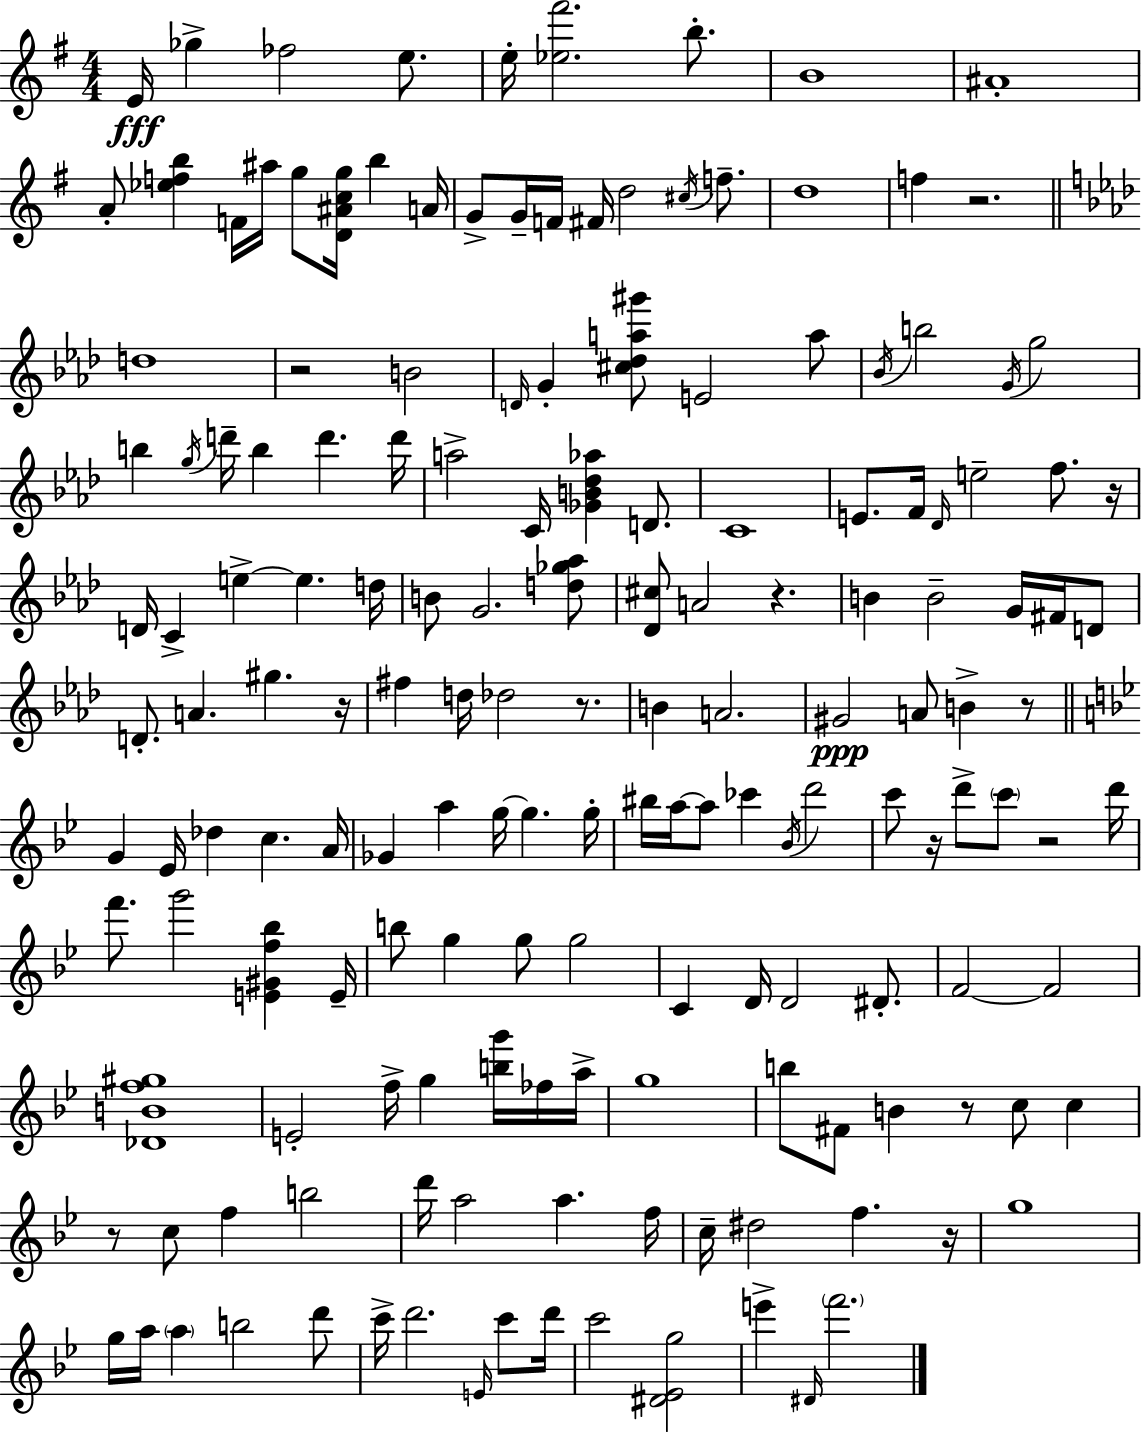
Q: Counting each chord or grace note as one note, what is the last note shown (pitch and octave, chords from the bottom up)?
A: F6